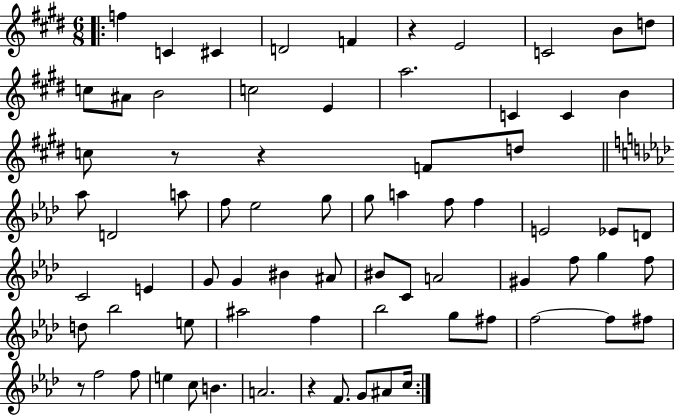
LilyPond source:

{
  \clef treble
  \numericTimeSignature
  \time 6/8
  \key e \major
  \repeat volta 2 { \bar ".|:" f''4 c'4 cis'4 | d'2 f'4 | r4 e'2 | c'2 b'8 d''8 | \break c''8 ais'8 b'2 | c''2 e'4 | a''2. | c'4 c'4 b'4 | \break c''8 r8 r4 f'8 d''8 | \bar "||" \break \key aes \major aes''8 d'2 a''8 | f''8 ees''2 g''8 | g''8 a''4 f''8 f''4 | e'2 ees'8 d'8 | \break c'2 e'4 | g'8 g'4 bis'4 ais'8 | bis'8 c'8 a'2 | gis'4 f''8 g''4 f''8 | \break d''8 bes''2 e''8 | ais''2 f''4 | bes''2 g''8 fis''8 | f''2~ f''8 fis''8 | \break r8 f''2 f''8 | e''4 c''8 b'4. | a'2. | r4 f'8. g'8 ais'8 c''16 | \break }
}